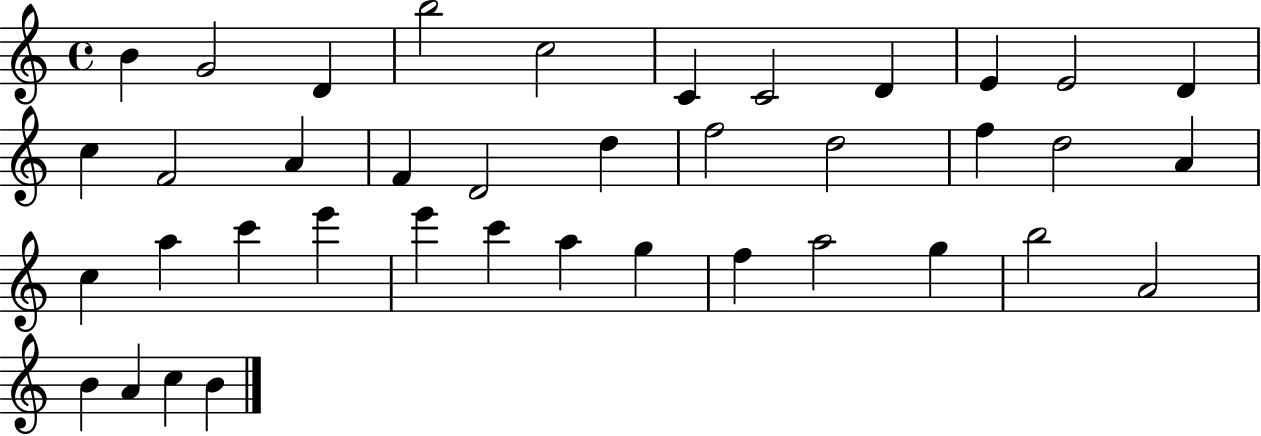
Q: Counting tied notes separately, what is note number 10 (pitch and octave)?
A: E4